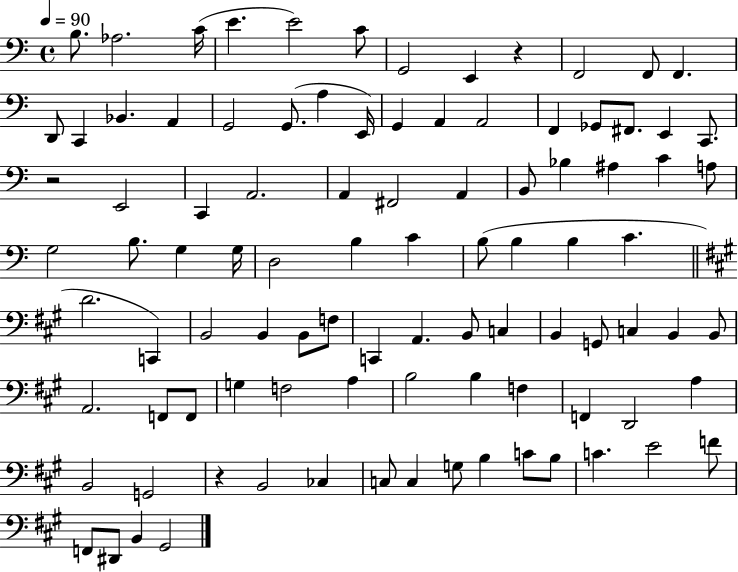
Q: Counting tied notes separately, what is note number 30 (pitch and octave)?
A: A2